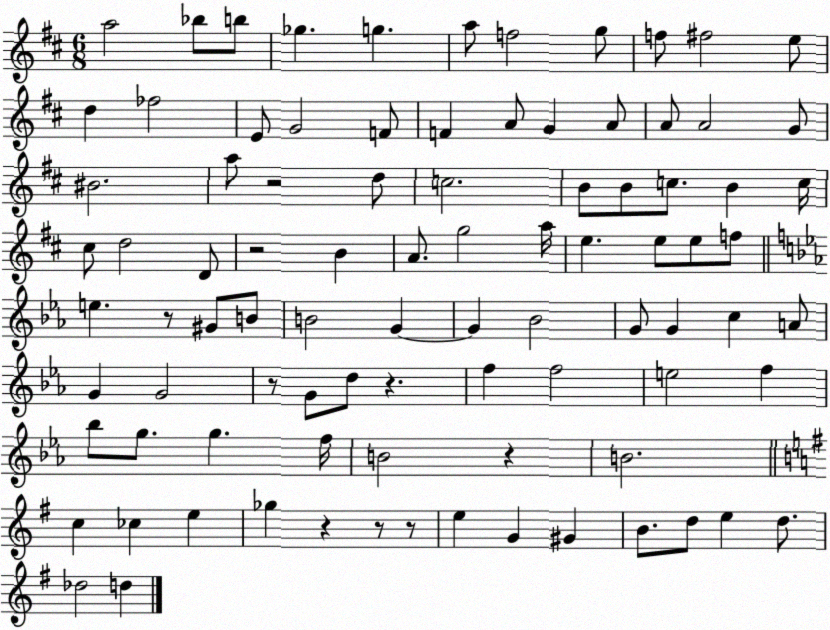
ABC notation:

X:1
T:
M:6/8
L:1/8
K:D
a4 _b =b | _g3 =g3 | a =f4 g | =f ^f4 e |
d2 _f4 | E G4 =F | =F2 A G2 A | A A4 G |
^B6 | a z4 d | =c6 | B B =c3/2 B2 =c/2 |
c d4 D | z4 B2 | A3/2 g4 a/2 | e3 e e =f ||
K:Eb
=e3 z ^G =B | =B4 G2- | G2 B4 | G G2 c2 =A |
G2 G4 | z G d z3 | f2 f4 | =e4 f2 |
b g3/2 g3 f/2 | =B4 z2 | =B6 ||
K:Em
c2 _c2 e2 | _g2 z2 z z | e2 G2 ^G2 | B3/2 d e2 d3/2 |
_d4 =d2 |]